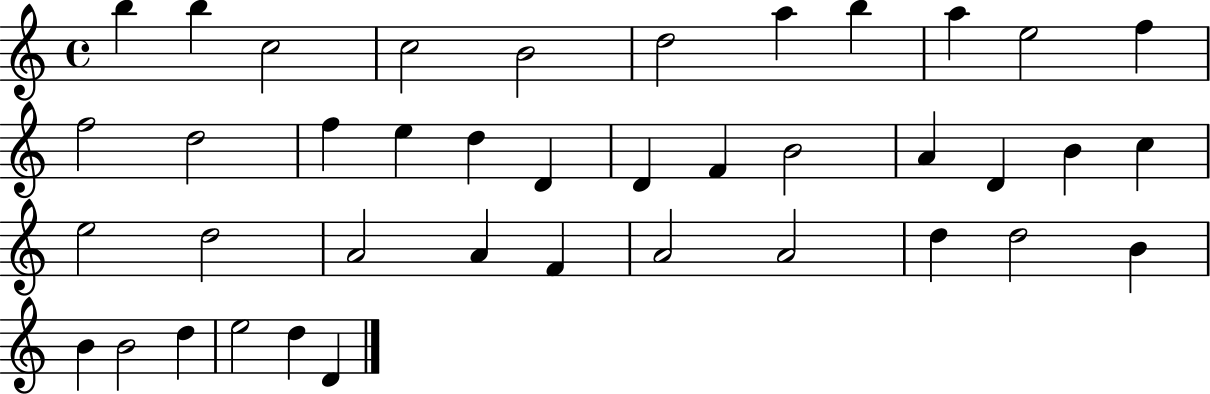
X:1
T:
M:C
L:1/8
K:C
b2 b2 c4 | c4 B4 | d4 a2 b2 | a2 e4 f2 |
f4 d4 | f2 e2 d2 D2 | D2 F2 B4 | A2 D2 B2 c2 |
e4 d4 | A4 A2 F2 | A4 A4 | d2 d4 B2 |
B2 B4 d2 | e4 d2 D2 |]